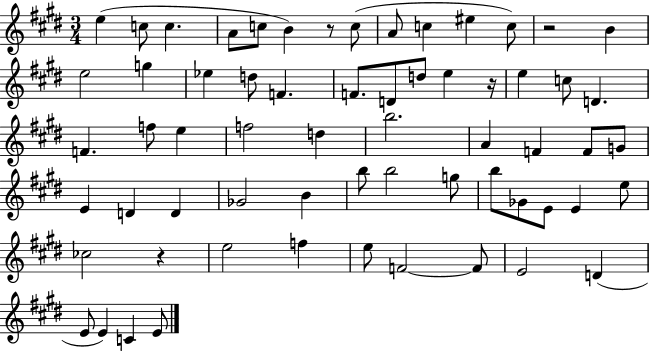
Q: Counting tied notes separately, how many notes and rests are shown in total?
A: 63